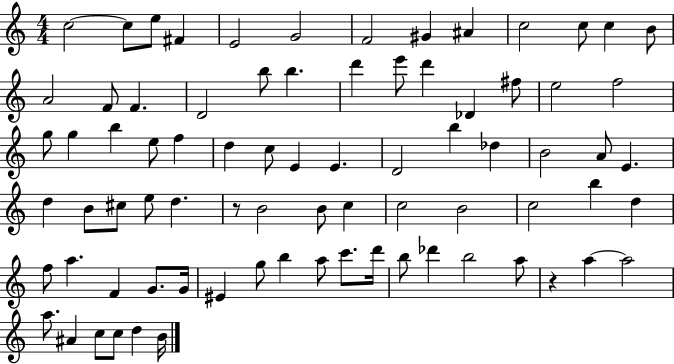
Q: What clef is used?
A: treble